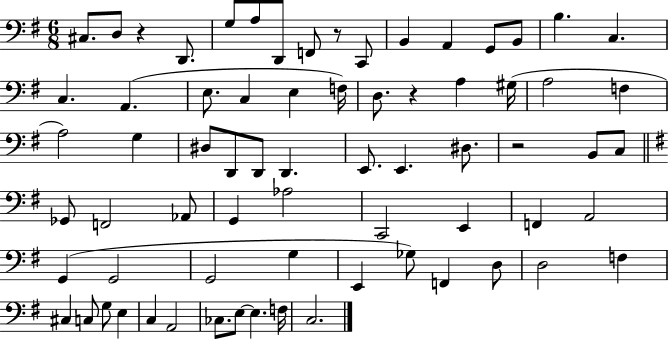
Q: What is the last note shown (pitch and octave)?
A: C3